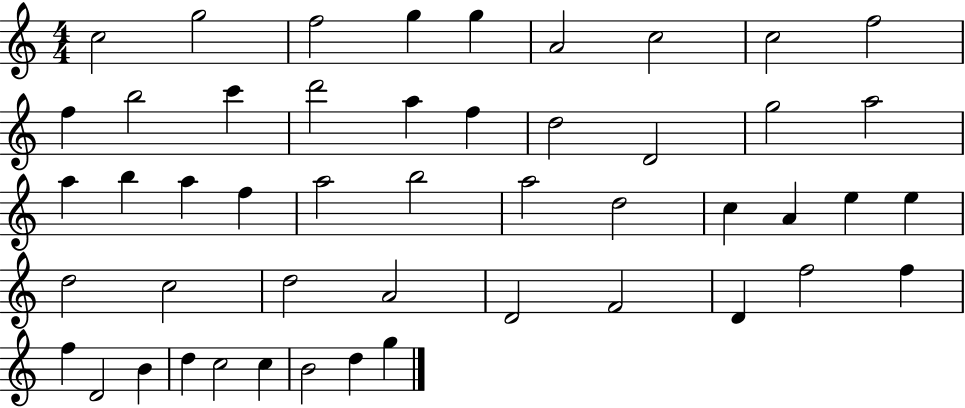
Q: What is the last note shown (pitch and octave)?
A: G5